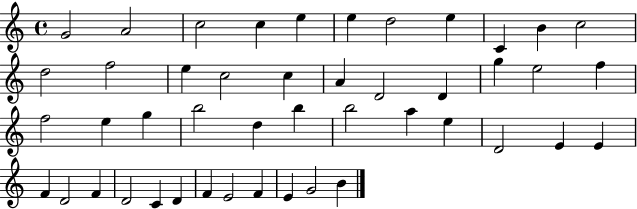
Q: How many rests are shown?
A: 0